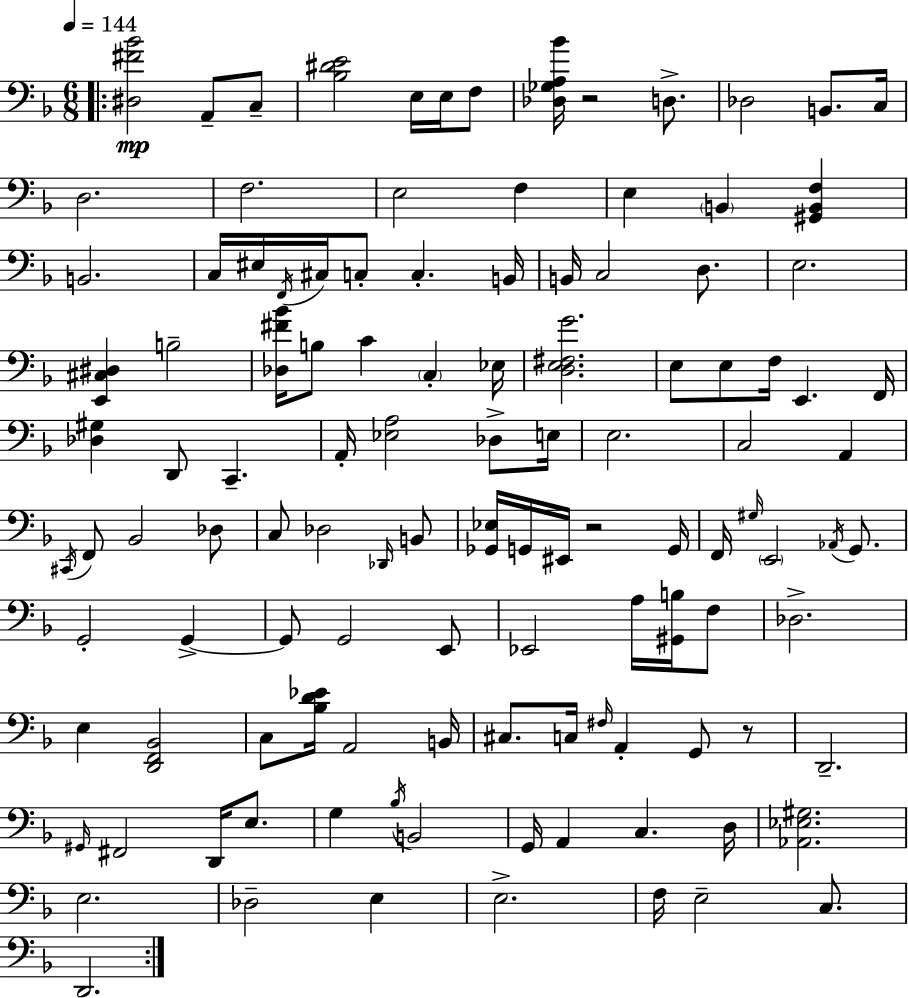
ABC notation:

X:1
T:
M:6/8
L:1/8
Q:1/4=144
K:Dm clef=bass
|: !mp![^D,^FB]4 !tenuto!A,, !tenuto!C, | [B,^DE]4 E,/2 E,/2 F, | [_D,_G,A,B]/2 z4 !accent!=D,3/2 | _D,4 =B,,3/2 C,/2 |
D,6 | F,6 | E,4 F,2 | E,2 =B,,2 [^G,,=B,,F,]2 |
=B,,6 | C,/2 ^E,/2 {/F,,/2} ^C,/2 .=C, .=C,3 =B,,/2 | =B,,/2 C,4 D,3/2 | E,6 |
[E,,^C,^D,]2 !tenuto!=B,4 | [_D,^FB]/2 =B, C2 .C,2 _E,/2 | [D,E,^F,G]6 | E, E, F,/2 E,,3 F,,/2 |
[_D,^G,]2 =D,, !tenuto!C,,3 | .A,,/2 [_E,A,]4 !accent!_D, =E,/2 | E,6 | C,4 A,,2 |
{/^C,,/2} F,, B,,4 _D, | C, _D,4 {_D,,/2} =B,, | [_G,,_E,]/2 =G,,/2 ^E,,/2 z4 =G,,/2 | F,,/2 {^G,/2} E,,4 {/_A,,/2} =G,,3/2 |
.G,,4 !accent!G,,2- | G,, G,,4 E,, | _E,,4 A,/2 [^G,,=B,]/2 F, | !accent!_D,6 |
E,2 [D,,F,,B,,]4 | C, [B,D_E]/2 A,,4 =B,,/2 | ^C,3/2 =C,/2 {^F,/2} .A,,2 G,, z | !tenuto!D,,6 |
{^G,,/2} ^F,,4 D,,/2 E,3/2 | G,2 {/B,/2} =B,,4 | G,,/2 A,,2 C,3 D,/2 | [_A,,_E,^G,]6 |
E,6 | !tenuto!_D,4 E,2 | !accent!E,6 | F,/2 !tenuto!E,4 C,3/2 |
D,,6 :|